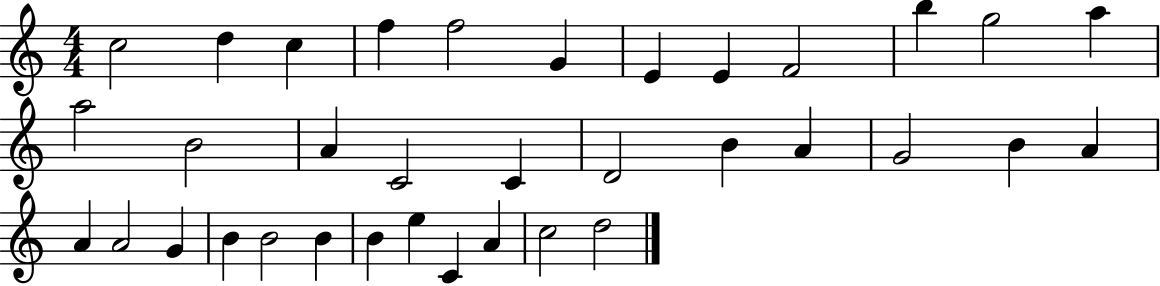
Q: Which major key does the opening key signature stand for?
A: C major